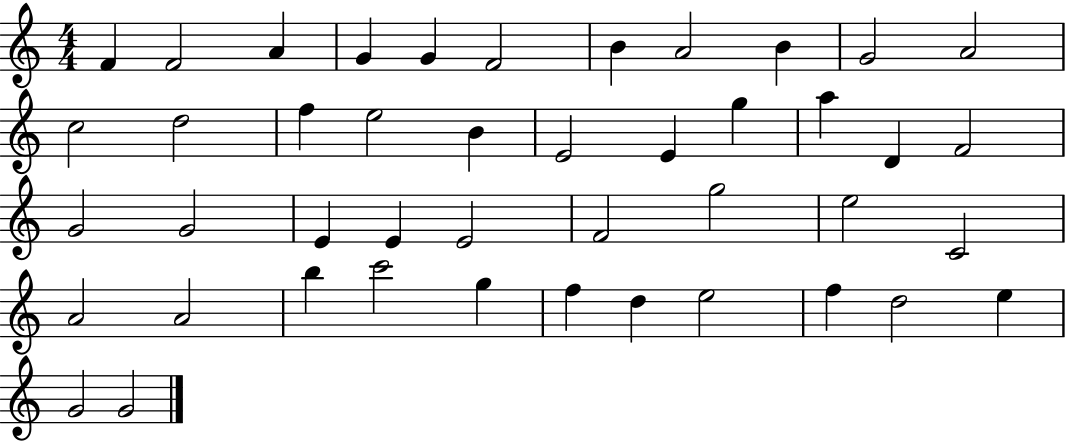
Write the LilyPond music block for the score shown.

{
  \clef treble
  \numericTimeSignature
  \time 4/4
  \key c \major
  f'4 f'2 a'4 | g'4 g'4 f'2 | b'4 a'2 b'4 | g'2 a'2 | \break c''2 d''2 | f''4 e''2 b'4 | e'2 e'4 g''4 | a''4 d'4 f'2 | \break g'2 g'2 | e'4 e'4 e'2 | f'2 g''2 | e''2 c'2 | \break a'2 a'2 | b''4 c'''2 g''4 | f''4 d''4 e''2 | f''4 d''2 e''4 | \break g'2 g'2 | \bar "|."
}